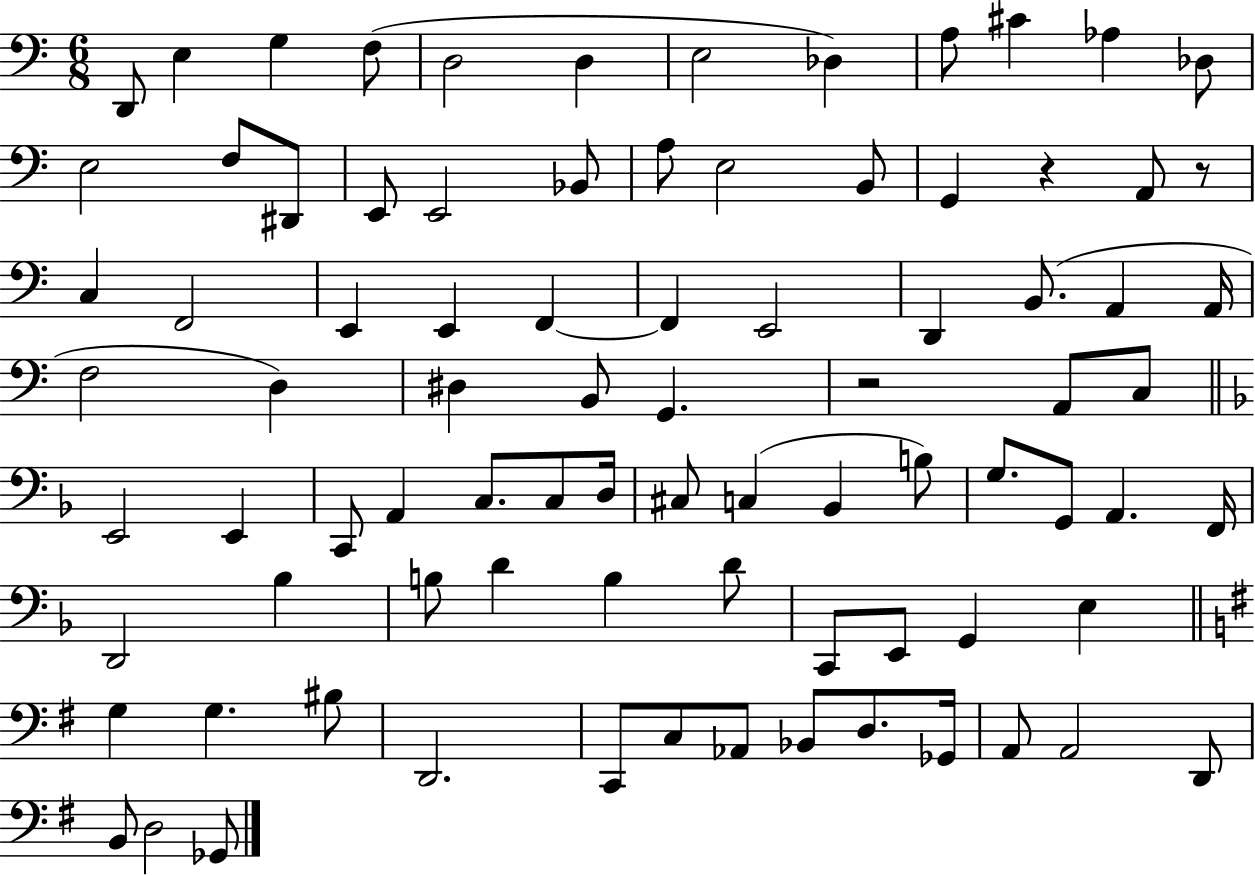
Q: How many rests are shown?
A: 3